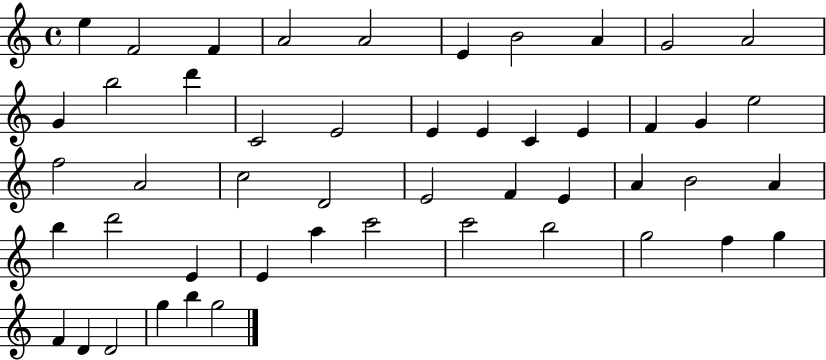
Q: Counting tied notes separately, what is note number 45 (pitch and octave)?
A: D4